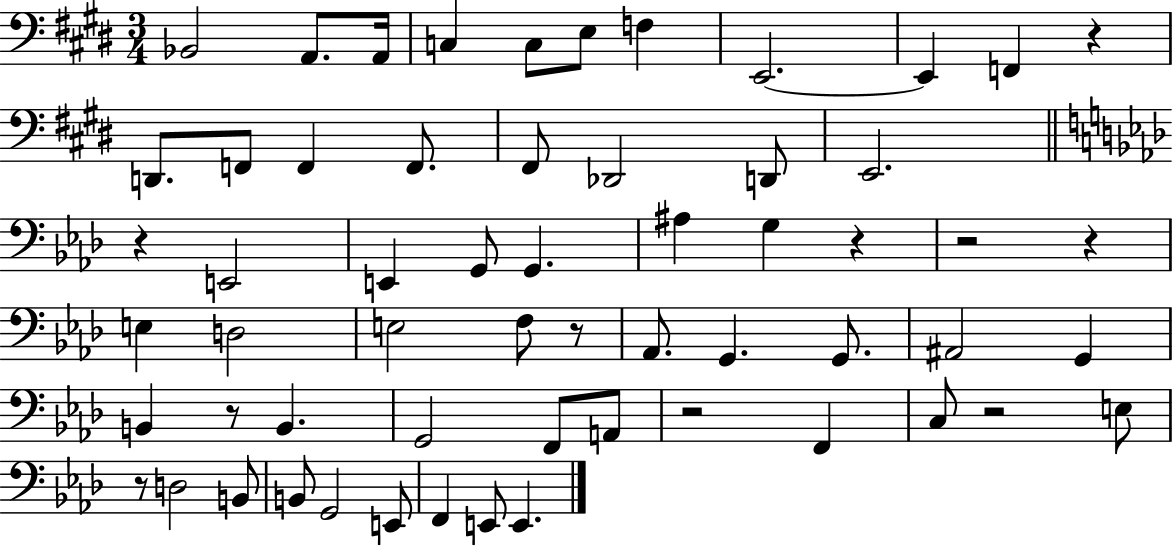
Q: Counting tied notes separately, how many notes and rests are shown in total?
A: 59